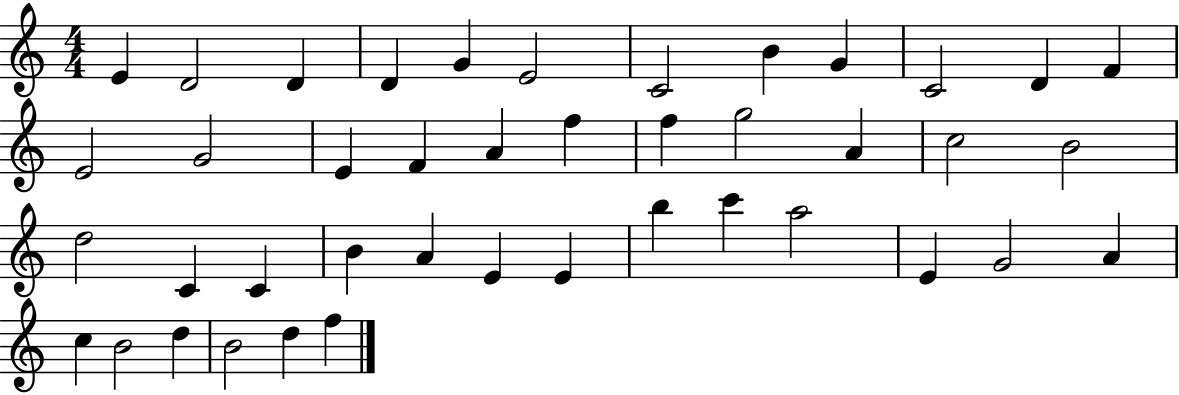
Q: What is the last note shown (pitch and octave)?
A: F5